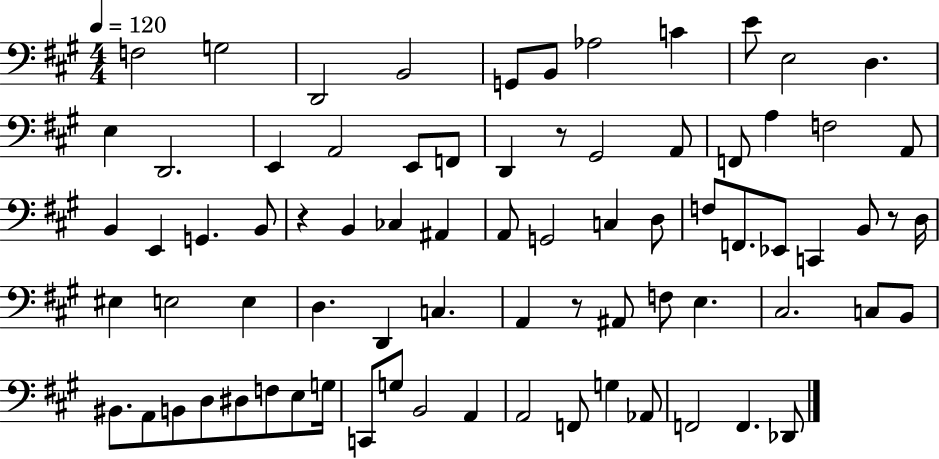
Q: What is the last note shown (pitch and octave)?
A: Db2